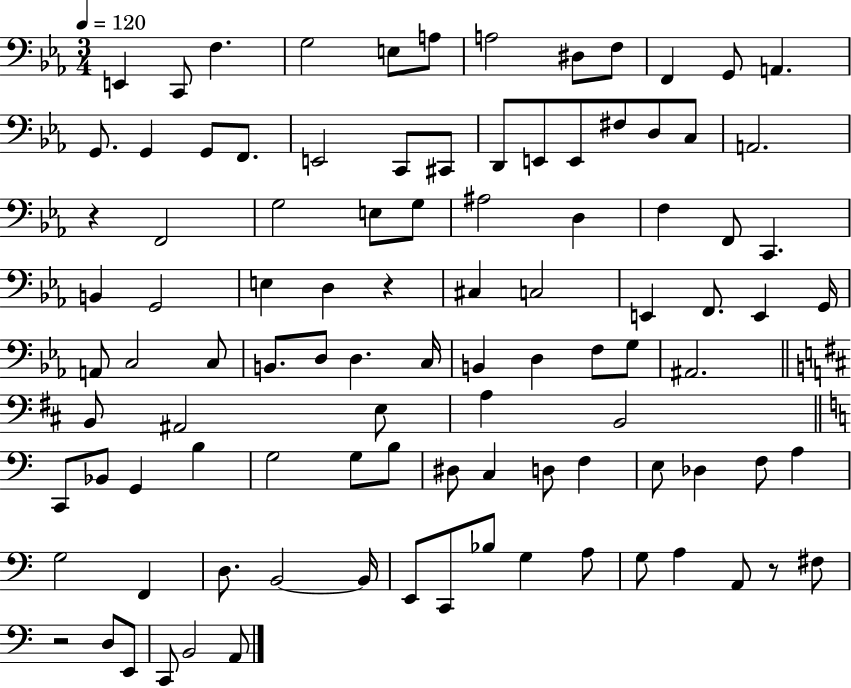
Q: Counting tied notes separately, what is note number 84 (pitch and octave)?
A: C2